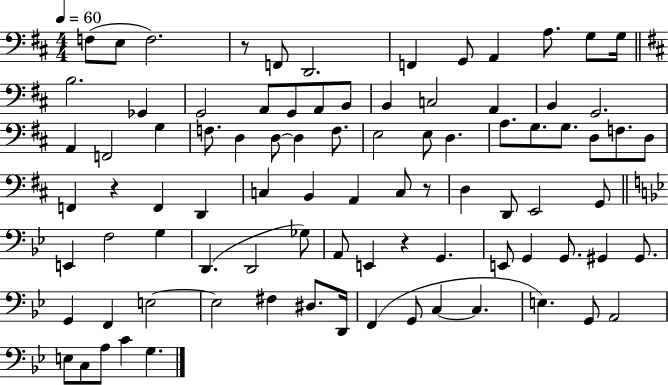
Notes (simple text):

F3/e E3/e F3/h. R/e F2/e D2/h. F2/q G2/e A2/q A3/e. G3/e G3/s B3/h. Gb2/q G2/h A2/e G2/e A2/e B2/e B2/q C3/h A2/q B2/q G2/h. A2/q F2/h G3/q F3/e. D3/q D3/e D3/q F3/e. E3/h E3/e D3/q. A3/e. G3/e. G3/e. D3/e F3/e. D3/e F2/q R/q F2/q D2/q C3/q B2/q A2/q C3/e R/e D3/q D2/e E2/h G2/e E2/q F3/h G3/q D2/q. D2/h Gb3/e A2/e E2/q R/q G2/q. E2/e G2/q G2/e. G#2/q G#2/e. G2/q F2/q E3/h E3/h F#3/q D#3/e. D2/s F2/q G2/e C3/q C3/q. E3/q. G2/e A2/h E3/e C3/e A3/e C4/q G3/q.